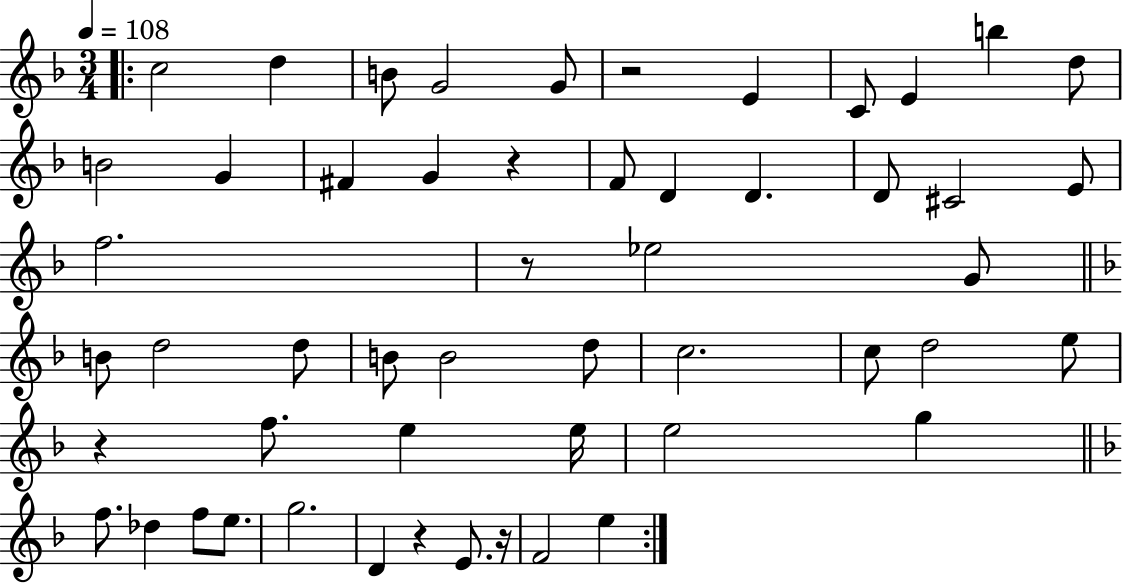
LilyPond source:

{
  \clef treble
  \numericTimeSignature
  \time 3/4
  \key f \major
  \tempo 4 = 108
  \repeat volta 2 { \bar ".|:" c''2 d''4 | b'8 g'2 g'8 | r2 e'4 | c'8 e'4 b''4 d''8 | \break b'2 g'4 | fis'4 g'4 r4 | f'8 d'4 d'4. | d'8 cis'2 e'8 | \break f''2. | r8 ees''2 g'8 | \bar "||" \break \key f \major b'8 d''2 d''8 | b'8 b'2 d''8 | c''2. | c''8 d''2 e''8 | \break r4 f''8. e''4 e''16 | e''2 g''4 | \bar "||" \break \key f \major f''8. des''4 f''8 e''8. | g''2. | d'4 r4 e'8. r16 | f'2 e''4 | \break }
}